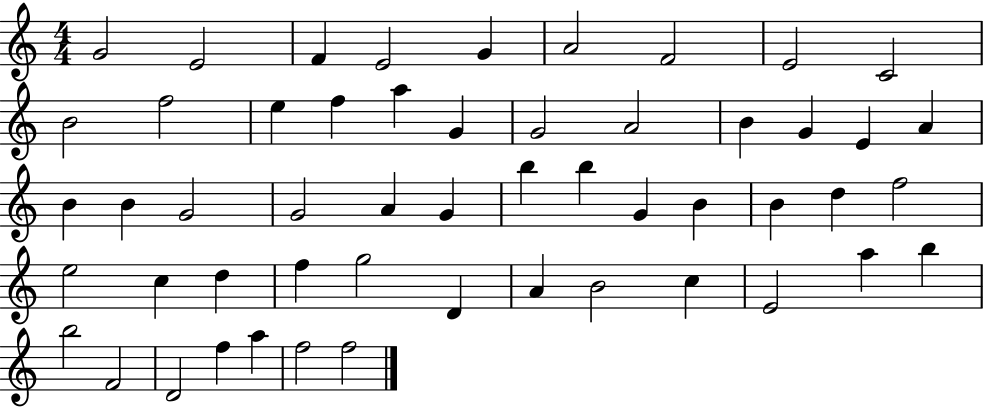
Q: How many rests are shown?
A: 0